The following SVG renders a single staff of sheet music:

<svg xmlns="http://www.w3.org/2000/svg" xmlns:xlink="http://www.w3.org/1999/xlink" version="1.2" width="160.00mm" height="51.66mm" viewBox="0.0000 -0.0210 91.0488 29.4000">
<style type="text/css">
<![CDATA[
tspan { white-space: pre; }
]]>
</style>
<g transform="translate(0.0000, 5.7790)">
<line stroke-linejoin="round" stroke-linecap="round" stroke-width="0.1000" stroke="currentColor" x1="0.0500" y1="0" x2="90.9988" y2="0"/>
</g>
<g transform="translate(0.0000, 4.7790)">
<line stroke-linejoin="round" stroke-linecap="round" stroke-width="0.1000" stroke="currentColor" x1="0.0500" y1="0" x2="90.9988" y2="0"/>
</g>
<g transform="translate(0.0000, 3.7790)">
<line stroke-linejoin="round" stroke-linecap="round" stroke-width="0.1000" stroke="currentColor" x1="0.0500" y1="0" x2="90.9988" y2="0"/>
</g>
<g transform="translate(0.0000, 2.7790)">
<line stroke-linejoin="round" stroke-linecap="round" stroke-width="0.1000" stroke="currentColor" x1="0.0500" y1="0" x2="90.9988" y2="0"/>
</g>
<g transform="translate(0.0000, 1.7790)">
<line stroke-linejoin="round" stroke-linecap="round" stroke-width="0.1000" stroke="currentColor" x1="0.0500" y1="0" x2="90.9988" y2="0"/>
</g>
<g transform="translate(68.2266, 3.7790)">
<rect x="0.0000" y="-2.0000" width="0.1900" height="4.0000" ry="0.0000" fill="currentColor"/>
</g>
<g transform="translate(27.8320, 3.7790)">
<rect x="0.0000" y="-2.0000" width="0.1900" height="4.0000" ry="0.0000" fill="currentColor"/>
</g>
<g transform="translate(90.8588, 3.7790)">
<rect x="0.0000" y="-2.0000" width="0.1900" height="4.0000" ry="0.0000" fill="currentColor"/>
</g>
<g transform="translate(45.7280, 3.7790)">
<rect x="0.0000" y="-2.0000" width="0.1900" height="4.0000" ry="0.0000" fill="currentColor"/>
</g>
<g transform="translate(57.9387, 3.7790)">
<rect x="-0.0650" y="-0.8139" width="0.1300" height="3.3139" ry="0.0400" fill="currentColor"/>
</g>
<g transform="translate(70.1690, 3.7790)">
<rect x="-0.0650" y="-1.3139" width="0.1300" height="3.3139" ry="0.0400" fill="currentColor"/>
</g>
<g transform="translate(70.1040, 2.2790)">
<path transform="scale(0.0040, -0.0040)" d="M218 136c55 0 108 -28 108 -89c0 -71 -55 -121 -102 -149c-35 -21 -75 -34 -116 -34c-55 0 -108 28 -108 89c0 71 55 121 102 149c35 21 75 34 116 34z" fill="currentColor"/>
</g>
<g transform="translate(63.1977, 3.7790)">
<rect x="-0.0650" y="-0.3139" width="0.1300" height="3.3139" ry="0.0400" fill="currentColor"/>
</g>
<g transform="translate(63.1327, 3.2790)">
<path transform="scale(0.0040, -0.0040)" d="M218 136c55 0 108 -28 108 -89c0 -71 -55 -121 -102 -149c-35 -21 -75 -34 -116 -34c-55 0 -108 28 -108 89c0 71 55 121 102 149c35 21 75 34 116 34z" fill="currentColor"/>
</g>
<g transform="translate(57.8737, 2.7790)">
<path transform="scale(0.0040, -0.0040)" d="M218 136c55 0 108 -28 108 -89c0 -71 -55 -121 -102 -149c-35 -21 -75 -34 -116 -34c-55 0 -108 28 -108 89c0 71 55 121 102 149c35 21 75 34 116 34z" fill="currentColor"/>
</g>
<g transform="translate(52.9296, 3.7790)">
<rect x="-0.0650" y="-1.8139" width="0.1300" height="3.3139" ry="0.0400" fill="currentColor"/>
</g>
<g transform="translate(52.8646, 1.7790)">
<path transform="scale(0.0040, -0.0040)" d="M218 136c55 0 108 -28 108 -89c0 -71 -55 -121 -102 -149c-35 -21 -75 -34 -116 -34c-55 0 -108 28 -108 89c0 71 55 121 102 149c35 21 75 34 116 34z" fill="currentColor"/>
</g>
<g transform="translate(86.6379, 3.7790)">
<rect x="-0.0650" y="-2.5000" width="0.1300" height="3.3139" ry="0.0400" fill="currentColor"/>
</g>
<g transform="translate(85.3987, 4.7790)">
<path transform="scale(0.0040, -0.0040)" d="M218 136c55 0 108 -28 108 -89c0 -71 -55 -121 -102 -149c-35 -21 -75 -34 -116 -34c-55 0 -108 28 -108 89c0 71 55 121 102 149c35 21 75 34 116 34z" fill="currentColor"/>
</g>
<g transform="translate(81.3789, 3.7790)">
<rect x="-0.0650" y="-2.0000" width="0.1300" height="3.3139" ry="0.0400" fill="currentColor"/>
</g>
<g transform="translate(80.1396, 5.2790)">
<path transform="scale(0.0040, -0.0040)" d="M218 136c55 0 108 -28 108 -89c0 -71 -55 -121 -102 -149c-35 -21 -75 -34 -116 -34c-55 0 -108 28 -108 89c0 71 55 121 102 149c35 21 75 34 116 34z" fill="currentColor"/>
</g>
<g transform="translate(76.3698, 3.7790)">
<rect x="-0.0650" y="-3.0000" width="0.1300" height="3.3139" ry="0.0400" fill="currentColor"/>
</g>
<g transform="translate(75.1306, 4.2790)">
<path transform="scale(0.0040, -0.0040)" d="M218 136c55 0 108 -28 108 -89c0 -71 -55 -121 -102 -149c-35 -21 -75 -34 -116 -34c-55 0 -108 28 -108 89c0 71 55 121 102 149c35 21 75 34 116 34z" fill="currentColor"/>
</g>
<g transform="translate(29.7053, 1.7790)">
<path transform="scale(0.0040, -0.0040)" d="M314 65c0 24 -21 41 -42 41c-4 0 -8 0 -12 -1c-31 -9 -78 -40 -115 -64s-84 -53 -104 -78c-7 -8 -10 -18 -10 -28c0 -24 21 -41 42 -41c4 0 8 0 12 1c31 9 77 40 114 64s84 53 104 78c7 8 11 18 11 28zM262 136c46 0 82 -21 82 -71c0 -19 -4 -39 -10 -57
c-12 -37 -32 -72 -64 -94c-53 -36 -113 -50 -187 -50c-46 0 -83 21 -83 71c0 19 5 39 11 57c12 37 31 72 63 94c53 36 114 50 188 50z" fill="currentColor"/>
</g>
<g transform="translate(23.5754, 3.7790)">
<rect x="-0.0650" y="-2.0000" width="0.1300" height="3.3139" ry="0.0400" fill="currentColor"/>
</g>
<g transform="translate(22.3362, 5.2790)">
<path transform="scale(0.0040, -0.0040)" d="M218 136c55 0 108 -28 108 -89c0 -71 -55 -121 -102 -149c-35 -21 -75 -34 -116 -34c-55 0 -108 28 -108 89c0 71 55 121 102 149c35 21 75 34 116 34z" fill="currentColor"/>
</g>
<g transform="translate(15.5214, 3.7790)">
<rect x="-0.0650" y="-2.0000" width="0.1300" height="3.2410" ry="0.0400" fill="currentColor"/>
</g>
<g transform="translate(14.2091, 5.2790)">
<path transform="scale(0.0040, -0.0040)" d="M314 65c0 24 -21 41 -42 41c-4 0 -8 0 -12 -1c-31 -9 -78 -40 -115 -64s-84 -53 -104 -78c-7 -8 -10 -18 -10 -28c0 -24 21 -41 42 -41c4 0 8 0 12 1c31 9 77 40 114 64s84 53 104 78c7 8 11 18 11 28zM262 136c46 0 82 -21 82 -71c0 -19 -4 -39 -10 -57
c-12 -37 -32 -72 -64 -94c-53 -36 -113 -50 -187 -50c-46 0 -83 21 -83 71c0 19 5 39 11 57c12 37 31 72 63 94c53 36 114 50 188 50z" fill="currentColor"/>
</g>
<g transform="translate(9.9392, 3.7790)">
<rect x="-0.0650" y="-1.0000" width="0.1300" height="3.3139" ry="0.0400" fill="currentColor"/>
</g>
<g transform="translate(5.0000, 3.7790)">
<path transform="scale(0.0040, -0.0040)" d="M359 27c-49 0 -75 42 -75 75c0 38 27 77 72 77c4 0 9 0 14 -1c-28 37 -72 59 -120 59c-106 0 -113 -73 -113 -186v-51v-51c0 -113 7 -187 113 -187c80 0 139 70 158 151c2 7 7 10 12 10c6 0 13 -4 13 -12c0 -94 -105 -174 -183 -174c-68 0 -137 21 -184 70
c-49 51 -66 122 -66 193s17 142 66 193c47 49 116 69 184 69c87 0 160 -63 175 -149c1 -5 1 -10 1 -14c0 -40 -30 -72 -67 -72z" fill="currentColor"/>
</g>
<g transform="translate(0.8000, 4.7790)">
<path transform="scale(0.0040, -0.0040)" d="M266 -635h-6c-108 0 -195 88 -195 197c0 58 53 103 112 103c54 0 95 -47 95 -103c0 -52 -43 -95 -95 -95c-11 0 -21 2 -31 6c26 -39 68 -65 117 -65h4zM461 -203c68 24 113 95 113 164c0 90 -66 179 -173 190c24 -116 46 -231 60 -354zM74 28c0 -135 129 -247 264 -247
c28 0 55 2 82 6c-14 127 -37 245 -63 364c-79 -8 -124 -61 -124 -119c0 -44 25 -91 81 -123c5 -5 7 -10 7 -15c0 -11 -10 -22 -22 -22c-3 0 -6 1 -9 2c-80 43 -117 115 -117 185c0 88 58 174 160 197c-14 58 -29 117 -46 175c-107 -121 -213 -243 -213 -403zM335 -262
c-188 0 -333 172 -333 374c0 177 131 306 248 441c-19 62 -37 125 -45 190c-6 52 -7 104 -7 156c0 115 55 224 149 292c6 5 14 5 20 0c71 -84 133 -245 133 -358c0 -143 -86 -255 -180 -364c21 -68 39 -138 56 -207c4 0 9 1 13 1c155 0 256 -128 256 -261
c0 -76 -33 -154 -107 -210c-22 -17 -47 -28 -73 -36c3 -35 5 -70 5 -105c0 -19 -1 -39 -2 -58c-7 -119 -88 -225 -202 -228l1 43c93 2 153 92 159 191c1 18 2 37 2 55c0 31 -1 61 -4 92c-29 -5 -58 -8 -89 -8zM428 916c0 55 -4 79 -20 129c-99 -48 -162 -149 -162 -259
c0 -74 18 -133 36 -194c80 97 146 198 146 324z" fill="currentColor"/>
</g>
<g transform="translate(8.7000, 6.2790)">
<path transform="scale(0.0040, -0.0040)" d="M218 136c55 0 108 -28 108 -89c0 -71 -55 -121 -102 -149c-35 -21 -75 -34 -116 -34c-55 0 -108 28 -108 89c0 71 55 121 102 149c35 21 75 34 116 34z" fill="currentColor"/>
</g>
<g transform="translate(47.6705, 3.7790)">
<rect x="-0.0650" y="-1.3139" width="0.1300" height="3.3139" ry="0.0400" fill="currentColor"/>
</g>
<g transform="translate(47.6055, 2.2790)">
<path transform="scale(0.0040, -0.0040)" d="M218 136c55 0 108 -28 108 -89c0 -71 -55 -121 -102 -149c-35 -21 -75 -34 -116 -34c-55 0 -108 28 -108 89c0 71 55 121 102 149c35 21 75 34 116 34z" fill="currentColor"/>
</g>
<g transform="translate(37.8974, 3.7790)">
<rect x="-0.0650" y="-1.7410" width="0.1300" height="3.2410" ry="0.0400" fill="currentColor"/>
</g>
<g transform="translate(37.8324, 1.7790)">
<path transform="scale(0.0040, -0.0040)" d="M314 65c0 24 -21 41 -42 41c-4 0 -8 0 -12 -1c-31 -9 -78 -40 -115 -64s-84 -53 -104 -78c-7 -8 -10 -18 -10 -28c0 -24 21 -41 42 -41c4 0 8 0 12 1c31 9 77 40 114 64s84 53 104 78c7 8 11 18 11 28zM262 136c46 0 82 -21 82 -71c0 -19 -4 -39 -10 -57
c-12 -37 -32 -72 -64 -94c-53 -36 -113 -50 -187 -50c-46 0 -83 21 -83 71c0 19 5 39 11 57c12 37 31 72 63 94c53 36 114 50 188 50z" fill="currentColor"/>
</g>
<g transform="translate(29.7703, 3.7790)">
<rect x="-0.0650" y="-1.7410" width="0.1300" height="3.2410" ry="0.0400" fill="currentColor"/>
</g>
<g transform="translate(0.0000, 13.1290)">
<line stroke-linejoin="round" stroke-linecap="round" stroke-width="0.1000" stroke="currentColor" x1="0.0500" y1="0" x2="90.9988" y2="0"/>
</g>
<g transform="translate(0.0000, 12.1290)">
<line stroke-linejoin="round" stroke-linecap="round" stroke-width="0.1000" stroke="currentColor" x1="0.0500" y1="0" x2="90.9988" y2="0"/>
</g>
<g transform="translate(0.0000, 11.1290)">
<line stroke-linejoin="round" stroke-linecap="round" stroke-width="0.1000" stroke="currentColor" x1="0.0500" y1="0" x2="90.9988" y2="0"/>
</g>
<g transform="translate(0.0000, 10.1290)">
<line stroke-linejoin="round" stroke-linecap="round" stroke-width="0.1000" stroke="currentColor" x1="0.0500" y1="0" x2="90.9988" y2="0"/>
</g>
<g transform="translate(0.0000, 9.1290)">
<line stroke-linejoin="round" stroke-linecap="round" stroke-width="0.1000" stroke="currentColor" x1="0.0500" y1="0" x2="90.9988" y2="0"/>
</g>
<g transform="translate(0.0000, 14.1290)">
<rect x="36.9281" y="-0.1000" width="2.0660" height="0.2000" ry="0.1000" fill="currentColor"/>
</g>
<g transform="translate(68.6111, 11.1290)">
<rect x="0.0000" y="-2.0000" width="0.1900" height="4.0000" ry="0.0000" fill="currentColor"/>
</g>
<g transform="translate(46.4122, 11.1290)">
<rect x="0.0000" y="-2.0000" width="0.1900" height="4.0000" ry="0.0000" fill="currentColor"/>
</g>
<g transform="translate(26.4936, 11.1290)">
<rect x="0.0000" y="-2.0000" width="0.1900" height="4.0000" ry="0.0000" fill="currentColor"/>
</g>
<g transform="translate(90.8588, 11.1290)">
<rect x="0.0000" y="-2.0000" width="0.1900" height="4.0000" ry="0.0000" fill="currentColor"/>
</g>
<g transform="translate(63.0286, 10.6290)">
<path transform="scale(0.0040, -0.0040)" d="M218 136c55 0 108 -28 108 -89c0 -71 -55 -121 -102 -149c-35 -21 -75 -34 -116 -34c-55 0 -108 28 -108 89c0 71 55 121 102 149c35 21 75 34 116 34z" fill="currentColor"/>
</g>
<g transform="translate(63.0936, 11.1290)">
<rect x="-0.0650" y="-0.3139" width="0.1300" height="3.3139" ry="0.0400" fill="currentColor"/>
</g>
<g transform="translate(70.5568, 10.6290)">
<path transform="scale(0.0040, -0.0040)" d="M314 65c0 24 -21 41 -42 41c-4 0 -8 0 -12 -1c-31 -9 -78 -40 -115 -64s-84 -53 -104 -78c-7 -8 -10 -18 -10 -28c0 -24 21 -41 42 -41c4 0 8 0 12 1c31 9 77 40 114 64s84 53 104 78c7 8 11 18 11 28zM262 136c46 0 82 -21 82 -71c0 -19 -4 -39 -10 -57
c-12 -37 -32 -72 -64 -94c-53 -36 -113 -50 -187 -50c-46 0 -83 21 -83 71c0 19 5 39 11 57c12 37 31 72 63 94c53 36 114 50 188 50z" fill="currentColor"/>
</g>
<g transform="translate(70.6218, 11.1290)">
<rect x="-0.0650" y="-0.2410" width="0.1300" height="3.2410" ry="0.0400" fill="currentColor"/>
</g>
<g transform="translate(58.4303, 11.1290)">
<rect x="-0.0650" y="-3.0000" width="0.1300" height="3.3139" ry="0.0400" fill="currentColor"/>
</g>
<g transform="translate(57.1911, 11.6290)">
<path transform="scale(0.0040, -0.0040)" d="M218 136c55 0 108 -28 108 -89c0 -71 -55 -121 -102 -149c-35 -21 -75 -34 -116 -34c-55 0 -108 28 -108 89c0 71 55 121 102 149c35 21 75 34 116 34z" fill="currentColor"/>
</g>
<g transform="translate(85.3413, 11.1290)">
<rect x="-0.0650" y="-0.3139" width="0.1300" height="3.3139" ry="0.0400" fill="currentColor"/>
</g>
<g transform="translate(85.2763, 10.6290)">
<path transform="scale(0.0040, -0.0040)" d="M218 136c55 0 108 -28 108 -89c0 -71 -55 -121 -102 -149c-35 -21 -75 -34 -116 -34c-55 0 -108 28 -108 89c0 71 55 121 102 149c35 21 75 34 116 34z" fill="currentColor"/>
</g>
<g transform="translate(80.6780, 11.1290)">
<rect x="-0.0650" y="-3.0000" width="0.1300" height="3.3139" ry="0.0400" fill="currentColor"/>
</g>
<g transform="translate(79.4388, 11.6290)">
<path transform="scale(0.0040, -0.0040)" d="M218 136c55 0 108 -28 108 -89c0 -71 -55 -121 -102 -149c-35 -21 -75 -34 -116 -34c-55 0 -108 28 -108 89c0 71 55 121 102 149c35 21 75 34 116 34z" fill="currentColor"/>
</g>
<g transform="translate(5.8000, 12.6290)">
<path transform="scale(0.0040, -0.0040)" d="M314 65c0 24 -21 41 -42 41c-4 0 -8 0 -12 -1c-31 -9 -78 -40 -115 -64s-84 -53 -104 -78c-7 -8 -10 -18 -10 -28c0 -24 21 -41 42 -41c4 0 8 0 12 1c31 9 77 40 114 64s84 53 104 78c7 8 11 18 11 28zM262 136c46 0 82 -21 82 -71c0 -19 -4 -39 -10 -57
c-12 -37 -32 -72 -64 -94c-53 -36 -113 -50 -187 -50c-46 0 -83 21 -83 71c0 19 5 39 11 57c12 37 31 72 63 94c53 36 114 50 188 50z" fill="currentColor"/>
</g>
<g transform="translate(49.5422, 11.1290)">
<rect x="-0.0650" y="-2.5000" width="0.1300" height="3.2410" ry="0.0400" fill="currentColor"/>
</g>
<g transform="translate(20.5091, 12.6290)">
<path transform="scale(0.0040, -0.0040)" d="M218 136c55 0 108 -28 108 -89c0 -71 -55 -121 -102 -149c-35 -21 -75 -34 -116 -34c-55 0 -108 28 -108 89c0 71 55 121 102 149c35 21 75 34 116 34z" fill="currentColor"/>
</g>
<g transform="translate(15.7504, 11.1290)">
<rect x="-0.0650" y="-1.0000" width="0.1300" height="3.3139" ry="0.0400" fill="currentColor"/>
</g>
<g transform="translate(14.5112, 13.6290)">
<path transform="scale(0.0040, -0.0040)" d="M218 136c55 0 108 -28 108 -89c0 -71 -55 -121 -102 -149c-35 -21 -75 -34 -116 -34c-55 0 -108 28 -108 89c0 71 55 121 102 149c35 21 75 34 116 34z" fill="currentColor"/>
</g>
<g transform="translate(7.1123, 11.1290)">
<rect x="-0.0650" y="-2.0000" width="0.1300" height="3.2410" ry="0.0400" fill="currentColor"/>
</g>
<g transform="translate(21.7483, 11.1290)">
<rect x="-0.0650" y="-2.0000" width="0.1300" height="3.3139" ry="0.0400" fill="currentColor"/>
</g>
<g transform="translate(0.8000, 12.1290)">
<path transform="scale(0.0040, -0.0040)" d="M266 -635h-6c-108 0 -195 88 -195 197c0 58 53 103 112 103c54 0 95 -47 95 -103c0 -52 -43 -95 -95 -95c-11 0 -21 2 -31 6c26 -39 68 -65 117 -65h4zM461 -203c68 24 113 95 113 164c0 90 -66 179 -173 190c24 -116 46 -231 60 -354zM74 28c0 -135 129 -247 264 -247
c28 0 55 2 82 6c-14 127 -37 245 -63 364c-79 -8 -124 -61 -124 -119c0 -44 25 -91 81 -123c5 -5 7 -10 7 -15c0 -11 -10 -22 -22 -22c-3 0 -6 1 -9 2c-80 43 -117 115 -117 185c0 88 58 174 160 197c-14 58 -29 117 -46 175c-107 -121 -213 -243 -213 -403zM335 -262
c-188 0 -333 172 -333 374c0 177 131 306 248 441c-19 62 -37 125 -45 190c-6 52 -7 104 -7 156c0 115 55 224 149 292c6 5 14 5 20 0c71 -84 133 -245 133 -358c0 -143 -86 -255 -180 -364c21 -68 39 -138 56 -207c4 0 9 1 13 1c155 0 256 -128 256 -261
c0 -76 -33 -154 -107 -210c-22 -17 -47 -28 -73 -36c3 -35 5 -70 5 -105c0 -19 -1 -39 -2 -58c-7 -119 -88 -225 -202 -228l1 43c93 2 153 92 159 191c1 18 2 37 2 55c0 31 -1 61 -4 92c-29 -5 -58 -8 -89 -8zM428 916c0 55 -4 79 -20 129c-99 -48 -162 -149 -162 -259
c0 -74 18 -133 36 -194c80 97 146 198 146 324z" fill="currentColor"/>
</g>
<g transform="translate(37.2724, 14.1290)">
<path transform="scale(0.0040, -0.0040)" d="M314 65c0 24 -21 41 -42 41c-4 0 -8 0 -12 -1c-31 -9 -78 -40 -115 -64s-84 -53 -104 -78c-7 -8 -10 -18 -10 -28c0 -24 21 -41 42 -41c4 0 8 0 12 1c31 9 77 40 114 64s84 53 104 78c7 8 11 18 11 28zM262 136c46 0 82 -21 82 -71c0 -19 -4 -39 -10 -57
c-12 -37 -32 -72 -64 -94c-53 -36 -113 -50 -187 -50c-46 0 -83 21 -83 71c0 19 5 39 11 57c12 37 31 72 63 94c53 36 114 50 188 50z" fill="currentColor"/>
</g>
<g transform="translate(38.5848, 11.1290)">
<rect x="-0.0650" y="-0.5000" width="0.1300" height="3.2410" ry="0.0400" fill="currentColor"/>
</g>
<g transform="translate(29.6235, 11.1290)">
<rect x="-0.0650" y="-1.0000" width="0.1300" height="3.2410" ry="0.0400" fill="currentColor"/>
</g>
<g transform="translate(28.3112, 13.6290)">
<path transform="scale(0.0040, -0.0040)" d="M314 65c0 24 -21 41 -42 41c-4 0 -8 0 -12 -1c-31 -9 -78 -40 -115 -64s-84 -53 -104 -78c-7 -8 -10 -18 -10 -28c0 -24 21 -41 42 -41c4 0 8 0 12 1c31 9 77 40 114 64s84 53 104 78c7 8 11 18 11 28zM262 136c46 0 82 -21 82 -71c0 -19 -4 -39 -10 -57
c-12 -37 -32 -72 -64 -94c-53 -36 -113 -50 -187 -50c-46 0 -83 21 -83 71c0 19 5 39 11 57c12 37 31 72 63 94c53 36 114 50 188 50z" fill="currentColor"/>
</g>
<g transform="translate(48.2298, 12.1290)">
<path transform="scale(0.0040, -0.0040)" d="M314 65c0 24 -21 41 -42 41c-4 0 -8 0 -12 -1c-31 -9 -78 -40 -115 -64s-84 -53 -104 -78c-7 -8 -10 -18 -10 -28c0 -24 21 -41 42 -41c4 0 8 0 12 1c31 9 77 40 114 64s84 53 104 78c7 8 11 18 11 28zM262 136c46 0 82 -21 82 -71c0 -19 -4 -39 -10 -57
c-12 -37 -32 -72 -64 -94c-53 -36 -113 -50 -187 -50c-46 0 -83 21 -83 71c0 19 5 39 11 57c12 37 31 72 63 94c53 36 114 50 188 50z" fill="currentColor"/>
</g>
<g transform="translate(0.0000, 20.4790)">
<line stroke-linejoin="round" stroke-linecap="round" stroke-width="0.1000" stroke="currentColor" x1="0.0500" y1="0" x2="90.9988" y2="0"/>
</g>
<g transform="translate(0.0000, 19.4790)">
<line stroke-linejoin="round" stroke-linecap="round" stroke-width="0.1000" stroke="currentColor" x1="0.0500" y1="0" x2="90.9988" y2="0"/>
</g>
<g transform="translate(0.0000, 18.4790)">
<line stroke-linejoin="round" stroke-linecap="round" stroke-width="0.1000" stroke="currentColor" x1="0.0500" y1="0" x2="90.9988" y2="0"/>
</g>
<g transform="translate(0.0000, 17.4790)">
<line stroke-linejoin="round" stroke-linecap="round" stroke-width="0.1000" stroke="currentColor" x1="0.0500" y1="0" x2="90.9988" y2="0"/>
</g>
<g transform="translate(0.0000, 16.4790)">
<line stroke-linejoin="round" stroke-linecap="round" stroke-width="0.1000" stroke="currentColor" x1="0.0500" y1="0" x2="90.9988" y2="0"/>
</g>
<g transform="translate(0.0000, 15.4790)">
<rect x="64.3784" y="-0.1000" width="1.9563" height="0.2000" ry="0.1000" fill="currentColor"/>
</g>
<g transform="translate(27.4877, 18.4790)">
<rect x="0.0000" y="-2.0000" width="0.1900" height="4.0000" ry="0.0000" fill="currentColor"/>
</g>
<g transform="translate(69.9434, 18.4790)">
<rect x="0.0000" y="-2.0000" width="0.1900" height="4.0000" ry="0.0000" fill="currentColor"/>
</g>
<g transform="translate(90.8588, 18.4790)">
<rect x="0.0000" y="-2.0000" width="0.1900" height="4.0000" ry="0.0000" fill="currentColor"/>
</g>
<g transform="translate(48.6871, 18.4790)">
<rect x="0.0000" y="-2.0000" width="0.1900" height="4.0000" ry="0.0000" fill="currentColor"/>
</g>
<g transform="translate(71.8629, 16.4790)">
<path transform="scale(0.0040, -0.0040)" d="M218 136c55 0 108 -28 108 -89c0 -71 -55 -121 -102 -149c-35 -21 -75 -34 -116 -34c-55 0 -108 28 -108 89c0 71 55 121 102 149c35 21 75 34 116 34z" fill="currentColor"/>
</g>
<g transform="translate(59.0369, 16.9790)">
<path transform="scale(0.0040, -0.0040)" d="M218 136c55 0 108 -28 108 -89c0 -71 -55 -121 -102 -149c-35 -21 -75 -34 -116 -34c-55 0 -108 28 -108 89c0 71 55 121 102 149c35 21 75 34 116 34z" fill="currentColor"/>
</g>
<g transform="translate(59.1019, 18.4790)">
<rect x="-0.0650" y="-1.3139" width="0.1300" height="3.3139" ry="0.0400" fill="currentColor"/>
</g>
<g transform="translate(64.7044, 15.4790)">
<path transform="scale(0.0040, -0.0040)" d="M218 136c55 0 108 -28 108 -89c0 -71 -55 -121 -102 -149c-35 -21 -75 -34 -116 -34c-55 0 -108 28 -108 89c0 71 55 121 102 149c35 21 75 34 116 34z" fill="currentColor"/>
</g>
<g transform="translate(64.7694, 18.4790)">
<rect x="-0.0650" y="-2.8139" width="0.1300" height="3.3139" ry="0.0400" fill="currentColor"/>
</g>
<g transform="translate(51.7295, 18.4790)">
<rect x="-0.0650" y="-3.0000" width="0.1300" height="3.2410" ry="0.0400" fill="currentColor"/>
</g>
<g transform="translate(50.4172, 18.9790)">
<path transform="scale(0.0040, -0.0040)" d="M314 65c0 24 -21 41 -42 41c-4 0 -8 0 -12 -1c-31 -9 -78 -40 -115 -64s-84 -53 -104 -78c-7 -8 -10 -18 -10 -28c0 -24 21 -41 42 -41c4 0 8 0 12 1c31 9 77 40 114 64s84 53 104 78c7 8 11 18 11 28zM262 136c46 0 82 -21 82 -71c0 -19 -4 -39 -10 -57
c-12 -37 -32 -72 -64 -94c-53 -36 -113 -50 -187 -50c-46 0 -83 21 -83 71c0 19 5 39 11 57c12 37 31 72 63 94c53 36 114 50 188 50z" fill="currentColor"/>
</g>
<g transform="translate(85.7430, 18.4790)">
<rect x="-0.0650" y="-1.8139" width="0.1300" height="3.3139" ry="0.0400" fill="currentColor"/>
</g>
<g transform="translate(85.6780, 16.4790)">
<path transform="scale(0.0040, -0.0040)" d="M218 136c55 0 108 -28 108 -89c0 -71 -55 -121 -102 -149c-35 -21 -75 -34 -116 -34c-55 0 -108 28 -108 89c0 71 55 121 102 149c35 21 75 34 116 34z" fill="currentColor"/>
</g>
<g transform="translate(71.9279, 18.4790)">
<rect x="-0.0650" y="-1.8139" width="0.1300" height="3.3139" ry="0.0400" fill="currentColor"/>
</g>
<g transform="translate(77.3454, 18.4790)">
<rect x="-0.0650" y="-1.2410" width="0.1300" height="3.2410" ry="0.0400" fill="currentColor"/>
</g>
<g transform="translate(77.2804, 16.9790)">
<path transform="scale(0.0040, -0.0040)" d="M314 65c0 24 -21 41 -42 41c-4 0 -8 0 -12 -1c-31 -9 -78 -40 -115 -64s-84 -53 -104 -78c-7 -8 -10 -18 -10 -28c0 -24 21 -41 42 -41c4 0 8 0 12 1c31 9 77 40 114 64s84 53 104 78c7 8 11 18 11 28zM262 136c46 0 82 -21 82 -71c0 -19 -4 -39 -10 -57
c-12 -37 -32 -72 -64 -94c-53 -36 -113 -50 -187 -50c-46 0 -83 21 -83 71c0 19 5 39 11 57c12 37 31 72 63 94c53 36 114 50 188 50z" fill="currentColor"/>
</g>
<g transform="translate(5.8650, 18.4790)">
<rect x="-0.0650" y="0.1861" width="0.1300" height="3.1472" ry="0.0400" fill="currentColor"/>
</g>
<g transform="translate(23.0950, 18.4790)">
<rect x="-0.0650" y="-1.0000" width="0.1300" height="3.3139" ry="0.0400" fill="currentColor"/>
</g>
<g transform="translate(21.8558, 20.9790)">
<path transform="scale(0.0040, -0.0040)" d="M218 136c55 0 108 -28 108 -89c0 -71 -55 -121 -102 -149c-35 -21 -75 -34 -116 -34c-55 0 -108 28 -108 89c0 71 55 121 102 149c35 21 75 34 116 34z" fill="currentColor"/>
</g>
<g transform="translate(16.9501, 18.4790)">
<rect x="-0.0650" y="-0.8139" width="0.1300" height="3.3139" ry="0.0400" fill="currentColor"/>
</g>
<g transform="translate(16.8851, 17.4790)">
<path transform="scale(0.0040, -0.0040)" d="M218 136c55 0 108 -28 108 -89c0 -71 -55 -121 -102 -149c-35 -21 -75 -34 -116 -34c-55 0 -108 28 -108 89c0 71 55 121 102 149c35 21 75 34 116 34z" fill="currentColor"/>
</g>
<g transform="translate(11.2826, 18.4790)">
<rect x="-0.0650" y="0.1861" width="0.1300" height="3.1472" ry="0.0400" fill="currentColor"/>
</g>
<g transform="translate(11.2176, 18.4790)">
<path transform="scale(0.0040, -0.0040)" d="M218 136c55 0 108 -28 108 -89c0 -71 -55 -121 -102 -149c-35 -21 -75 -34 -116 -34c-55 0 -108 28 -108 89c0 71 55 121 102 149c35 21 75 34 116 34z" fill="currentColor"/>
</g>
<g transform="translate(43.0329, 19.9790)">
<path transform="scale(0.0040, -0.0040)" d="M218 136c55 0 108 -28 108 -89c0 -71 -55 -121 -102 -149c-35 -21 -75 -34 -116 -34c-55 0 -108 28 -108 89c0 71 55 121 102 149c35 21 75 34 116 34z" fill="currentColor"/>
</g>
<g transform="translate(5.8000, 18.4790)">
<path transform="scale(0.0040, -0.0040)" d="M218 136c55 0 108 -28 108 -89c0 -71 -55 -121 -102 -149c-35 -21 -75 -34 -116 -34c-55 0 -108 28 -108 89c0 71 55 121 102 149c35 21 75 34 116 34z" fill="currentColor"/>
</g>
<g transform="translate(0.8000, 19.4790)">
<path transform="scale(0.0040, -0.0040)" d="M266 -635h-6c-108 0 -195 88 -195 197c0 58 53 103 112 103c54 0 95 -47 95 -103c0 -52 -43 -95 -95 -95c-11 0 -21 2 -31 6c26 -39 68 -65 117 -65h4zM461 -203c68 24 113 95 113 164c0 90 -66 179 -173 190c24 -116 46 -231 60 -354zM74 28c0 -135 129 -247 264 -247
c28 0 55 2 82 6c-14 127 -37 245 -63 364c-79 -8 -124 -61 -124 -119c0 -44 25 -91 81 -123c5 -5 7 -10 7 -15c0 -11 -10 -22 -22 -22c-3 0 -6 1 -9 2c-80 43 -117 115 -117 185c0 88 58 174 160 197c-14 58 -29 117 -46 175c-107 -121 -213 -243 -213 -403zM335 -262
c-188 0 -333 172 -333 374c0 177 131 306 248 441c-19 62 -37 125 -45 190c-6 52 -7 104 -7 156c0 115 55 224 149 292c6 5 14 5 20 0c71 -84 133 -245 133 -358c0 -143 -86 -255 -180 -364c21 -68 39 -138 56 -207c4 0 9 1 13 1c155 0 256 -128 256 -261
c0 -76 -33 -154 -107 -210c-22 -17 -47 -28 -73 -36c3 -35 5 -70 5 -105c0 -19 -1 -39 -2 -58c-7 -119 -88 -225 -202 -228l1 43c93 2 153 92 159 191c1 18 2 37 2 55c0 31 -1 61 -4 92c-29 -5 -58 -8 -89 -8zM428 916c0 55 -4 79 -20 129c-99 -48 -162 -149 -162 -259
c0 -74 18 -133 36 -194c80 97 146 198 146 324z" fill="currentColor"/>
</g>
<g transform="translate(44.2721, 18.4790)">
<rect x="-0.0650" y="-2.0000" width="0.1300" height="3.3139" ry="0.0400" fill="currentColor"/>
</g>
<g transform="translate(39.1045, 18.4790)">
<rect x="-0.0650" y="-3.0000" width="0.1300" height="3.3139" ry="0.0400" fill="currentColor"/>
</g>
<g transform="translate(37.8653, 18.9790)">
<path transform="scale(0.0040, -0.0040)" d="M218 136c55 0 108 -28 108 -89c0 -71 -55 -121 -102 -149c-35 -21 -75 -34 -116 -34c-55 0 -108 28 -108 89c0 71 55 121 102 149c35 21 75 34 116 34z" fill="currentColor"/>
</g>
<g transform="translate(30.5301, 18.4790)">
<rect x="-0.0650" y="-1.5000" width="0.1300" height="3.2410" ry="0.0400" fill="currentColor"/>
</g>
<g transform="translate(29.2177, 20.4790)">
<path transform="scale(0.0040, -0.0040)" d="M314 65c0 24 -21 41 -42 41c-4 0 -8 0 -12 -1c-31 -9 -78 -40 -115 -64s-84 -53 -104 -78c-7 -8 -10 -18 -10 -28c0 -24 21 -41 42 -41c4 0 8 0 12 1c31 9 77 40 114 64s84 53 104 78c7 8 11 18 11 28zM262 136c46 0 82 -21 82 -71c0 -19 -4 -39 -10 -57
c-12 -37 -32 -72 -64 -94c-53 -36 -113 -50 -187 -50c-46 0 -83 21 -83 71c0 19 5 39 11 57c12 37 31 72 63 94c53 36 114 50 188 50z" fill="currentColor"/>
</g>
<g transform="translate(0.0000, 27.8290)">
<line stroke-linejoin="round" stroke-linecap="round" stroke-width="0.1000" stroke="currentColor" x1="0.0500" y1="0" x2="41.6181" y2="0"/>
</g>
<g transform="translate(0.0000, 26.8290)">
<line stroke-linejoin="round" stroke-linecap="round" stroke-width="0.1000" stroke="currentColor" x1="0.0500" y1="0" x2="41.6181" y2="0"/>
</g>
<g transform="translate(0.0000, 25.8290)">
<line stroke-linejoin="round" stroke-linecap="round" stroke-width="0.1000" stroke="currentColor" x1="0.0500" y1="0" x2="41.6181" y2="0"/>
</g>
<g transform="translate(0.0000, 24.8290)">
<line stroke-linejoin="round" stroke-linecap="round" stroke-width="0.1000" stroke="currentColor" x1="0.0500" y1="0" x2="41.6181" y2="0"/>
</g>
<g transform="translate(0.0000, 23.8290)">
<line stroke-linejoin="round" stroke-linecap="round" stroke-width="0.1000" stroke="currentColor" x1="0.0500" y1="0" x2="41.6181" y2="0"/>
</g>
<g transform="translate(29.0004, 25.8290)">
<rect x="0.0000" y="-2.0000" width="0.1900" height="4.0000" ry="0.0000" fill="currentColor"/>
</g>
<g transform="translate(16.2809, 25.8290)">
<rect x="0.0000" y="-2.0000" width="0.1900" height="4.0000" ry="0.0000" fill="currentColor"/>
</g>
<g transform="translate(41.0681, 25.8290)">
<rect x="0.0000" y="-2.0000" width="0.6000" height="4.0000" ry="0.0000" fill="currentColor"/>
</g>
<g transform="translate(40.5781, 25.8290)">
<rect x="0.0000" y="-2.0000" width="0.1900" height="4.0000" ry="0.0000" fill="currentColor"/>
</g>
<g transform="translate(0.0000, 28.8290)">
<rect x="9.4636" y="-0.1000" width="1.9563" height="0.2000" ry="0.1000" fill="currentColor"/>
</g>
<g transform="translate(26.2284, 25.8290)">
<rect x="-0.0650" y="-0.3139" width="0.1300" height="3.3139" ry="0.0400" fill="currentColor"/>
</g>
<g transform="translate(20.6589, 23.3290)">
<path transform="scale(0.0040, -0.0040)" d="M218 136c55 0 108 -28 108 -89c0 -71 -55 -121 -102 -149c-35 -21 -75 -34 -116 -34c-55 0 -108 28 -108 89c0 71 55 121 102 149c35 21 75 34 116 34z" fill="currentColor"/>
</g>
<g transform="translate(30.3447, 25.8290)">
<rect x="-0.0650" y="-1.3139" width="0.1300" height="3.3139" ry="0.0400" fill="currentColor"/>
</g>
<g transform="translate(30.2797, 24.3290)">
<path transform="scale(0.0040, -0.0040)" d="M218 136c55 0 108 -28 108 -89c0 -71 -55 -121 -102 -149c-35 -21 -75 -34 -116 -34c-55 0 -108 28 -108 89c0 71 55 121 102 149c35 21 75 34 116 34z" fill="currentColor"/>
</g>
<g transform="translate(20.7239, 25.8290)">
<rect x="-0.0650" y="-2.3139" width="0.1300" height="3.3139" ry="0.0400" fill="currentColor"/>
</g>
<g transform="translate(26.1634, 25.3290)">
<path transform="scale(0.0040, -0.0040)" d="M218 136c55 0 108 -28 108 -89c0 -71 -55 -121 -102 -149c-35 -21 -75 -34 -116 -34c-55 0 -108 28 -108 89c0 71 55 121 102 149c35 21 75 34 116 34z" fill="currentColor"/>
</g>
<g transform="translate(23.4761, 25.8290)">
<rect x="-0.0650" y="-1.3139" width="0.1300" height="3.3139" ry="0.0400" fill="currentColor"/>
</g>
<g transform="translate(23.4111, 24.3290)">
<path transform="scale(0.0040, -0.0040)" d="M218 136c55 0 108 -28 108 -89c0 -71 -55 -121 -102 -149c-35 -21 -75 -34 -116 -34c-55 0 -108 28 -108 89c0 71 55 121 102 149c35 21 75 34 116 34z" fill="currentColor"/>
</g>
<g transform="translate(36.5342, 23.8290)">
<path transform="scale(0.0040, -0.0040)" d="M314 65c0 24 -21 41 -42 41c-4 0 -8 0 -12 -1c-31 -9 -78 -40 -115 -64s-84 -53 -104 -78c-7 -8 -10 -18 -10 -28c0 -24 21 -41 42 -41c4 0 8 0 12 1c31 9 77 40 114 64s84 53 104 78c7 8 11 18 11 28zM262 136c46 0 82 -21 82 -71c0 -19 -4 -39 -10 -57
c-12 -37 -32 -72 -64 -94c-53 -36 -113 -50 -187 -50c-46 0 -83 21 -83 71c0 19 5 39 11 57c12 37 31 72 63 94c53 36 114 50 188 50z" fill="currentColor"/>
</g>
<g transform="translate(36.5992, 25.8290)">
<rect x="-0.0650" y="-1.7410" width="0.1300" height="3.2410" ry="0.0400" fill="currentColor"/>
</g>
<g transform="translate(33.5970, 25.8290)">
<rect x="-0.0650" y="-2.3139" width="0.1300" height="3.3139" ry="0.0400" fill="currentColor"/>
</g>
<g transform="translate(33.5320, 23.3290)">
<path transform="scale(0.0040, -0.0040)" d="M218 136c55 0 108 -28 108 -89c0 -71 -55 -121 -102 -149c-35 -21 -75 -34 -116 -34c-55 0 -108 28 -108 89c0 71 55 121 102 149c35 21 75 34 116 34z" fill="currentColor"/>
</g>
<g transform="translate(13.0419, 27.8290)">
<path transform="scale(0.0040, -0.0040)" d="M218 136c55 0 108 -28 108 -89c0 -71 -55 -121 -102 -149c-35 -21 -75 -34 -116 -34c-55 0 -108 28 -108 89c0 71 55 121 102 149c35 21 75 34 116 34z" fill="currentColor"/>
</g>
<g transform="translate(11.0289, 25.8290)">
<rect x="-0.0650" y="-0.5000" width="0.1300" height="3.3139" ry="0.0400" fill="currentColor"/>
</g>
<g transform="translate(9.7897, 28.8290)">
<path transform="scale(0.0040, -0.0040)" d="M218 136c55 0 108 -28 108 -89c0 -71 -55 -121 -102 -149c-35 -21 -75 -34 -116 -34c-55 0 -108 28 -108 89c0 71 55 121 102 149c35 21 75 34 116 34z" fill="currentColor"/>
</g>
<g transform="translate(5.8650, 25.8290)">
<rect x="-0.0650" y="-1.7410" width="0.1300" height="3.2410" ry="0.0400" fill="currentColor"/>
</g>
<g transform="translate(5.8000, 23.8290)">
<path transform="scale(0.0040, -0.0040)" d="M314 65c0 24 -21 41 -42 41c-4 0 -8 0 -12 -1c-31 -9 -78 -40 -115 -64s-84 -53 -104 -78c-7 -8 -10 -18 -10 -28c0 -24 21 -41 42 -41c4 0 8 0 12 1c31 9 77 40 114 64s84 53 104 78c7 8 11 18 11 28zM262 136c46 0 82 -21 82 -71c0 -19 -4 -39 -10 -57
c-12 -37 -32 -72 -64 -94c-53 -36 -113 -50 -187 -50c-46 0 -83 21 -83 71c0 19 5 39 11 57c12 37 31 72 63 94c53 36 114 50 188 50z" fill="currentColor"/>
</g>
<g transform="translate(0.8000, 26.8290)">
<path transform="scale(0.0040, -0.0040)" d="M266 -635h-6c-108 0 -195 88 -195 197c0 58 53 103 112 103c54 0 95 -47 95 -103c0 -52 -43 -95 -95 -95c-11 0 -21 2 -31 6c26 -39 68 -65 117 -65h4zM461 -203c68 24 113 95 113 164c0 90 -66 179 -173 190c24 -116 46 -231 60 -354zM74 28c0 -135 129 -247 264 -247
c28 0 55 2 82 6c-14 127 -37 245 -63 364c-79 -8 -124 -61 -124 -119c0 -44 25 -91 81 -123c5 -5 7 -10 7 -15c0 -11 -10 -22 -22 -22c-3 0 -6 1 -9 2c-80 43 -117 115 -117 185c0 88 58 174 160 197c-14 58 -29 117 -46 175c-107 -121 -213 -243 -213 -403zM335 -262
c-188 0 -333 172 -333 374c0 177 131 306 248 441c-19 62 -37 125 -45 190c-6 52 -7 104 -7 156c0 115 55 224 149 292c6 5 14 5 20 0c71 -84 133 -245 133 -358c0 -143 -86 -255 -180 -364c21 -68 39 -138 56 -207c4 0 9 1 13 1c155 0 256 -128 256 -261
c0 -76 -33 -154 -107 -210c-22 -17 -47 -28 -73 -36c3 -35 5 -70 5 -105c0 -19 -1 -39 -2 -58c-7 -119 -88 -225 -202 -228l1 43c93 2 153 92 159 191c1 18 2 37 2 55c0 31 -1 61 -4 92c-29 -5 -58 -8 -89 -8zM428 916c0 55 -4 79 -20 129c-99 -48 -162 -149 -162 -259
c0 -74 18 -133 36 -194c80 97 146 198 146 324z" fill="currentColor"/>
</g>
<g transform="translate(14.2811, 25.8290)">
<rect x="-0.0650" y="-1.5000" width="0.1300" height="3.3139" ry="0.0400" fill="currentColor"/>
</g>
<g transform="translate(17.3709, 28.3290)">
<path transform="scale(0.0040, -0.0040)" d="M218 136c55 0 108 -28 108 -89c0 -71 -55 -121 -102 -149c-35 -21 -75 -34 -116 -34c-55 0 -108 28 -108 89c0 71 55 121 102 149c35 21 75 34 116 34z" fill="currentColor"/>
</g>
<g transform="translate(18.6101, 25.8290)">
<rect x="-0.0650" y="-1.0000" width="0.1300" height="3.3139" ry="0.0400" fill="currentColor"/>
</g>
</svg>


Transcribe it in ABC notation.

X:1
T:
M:C
L:1/8
K:C
D2 F4 F2 | f4 f4 | e2 f2 d2 c2 | e2 A2 F2 G2 |
F4 D2 F2 | D4 C4 | G4 A2 c2 | c4 A2 c2 |
B2 B2 d2 D2 | E4 A2 F2 | A4 e2 a2 | f2 e4 f2 |
f4 C2 E2 | D2 g2 e2 c2 | e2 g2 f4 |]